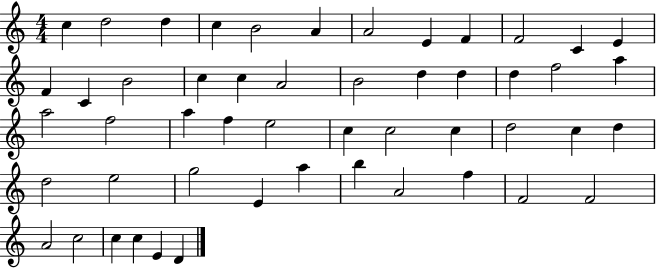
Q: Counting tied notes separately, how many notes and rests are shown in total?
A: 51